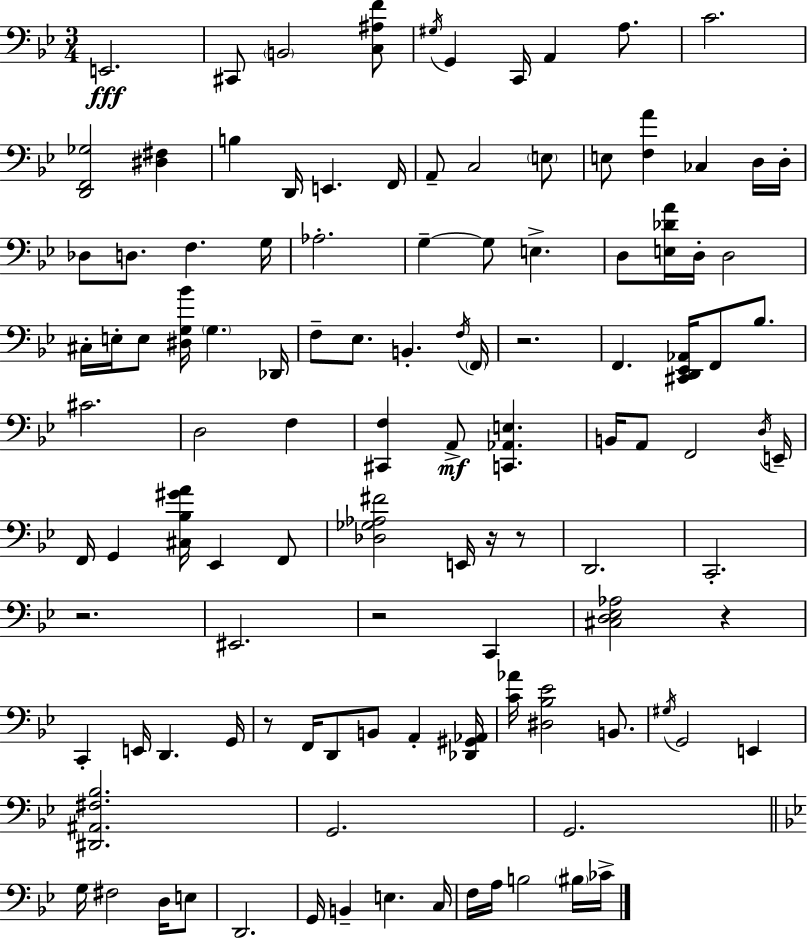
X:1
T:
M:3/4
L:1/8
K:Gm clef=bass
!fff!=E,,6 | ^C,, =B,,4 [=C,^A,F] | {/^G,/2} =G,,2 C,,/2 A,,2 A,3/2 | C6 |
[D,,F,,_G,]4 [^D,^F,]2 | =B,2 D,,/2 =E,,3 F,,/2 | !tenuto!A,, C,4 =E, | =E, [F,A]2 _C,2 D,/2 .D,/2 |
_D, =D,3/2 F,3 G,/2 | ._A,6 | !tenuto!G,2- G, !accent!=E,3 | D, [=E,_DA]/2 .=D,/2 =D,4 |
.^C,/2 .=E,/2 =E, [^D,G,B]/2 G,3 _D,,/2 | !tenuto!F, E,3/2 .=B,,3 {/F,/2} F,,/2 | z6 | F,,3 [^C,,D,,E,,_A,,]/2 F,, B,3/2 |
^C6 | D,4 F,2 | [^C,,F,]2 !mf!!accent!A,, [=C,,_A,,=E,]3 | =B,,/2 A,, F,,4 {/D,/2} !tenuto!=E,,/2 |
F,,/2 G,,2 [^C,B,^GA]/2 E,,2 F,, | [_D,_G,_A,^F]4 =E,,/2 z/2 z | D,,6 | .C,,6 |
z6 | ^E,,6 | z4 C,,2 | [^C,D,E,_A,]4 z2 |
.C,,2 =E,,/2 D,,3 G,,/2 | z F,,/2 D,, =B,, .A,,2 [_D,,^G,,_A,,]/2 | [C_A]/2 [^D,B,E]4 =B,,3/2 | {/^G,/2} =G,,4 =E,,2 |
[^D,,^A,,^F,B,]6 | G,,6 | G,,6 ||
K:Gm clef=bass
G,/2 ^F,4 D,/2 =E, | D,,6 | G,,/2 !tenuto!=B,,2 =E,3 C,/2 | F,/2 A,/2 =B,4 ^B,/2 !accent!_C/2 |]